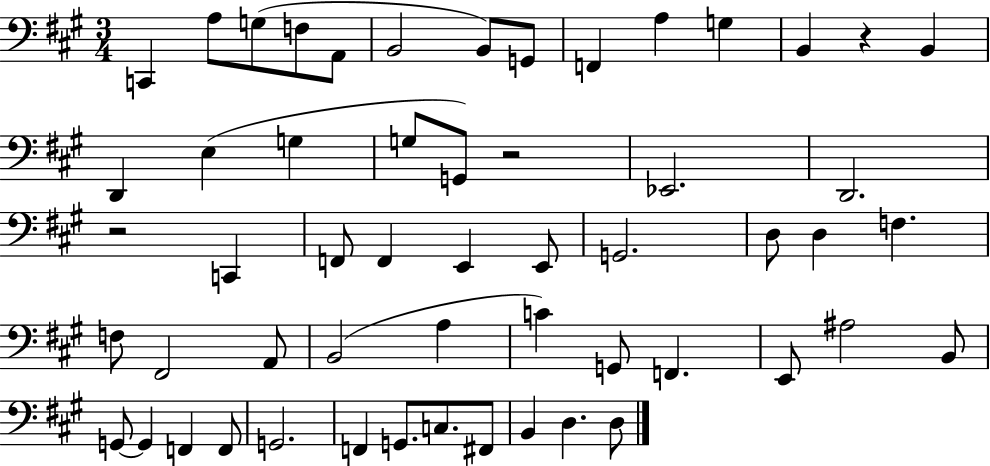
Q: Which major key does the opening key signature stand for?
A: A major